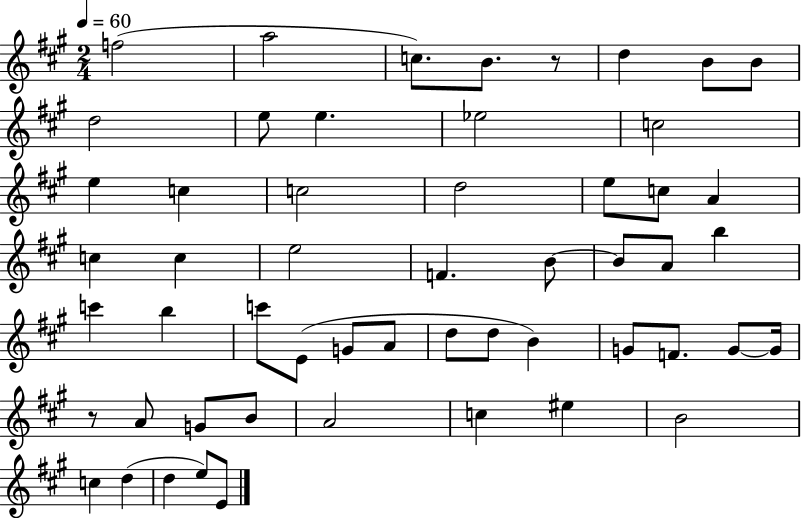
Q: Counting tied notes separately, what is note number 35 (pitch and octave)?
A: D5